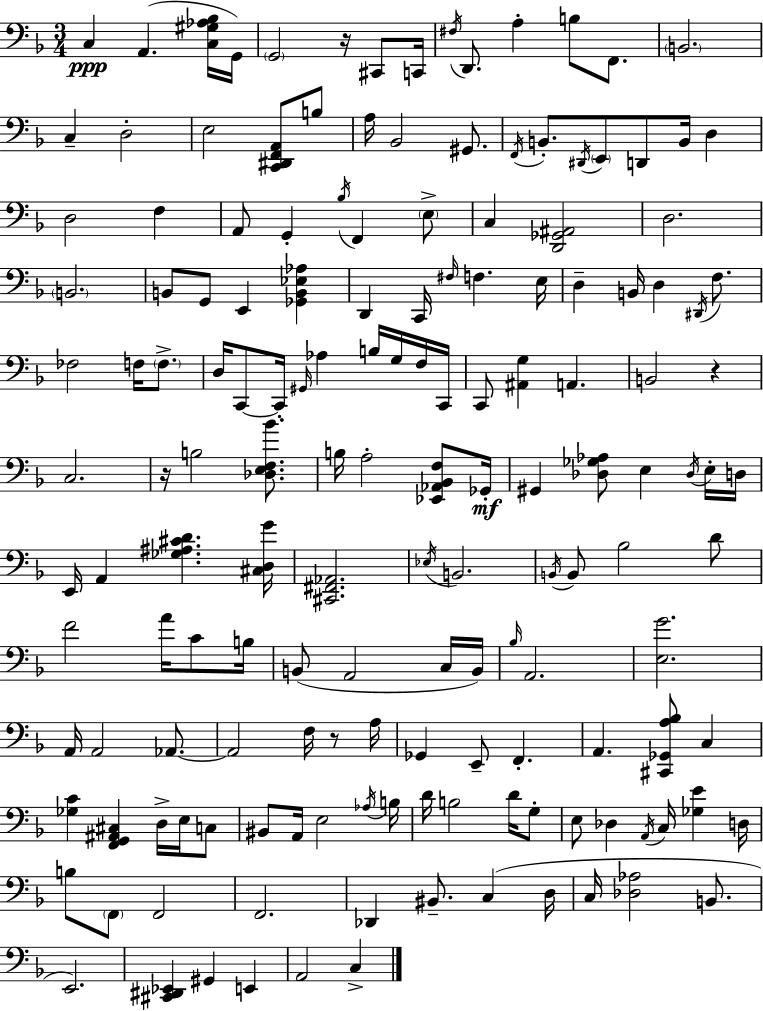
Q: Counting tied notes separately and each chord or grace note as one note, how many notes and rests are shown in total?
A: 157